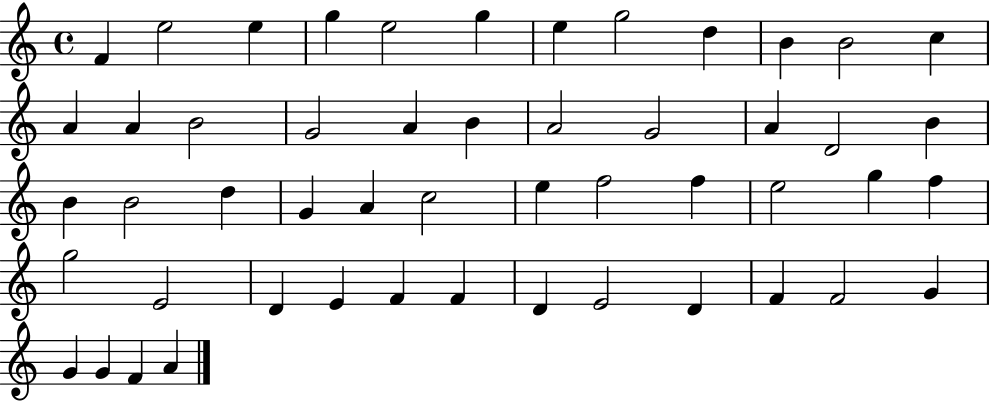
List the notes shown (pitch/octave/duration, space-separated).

F4/q E5/h E5/q G5/q E5/h G5/q E5/q G5/h D5/q B4/q B4/h C5/q A4/q A4/q B4/h G4/h A4/q B4/q A4/h G4/h A4/q D4/h B4/q B4/q B4/h D5/q G4/q A4/q C5/h E5/q F5/h F5/q E5/h G5/q F5/q G5/h E4/h D4/q E4/q F4/q F4/q D4/q E4/h D4/q F4/q F4/h G4/q G4/q G4/q F4/q A4/q